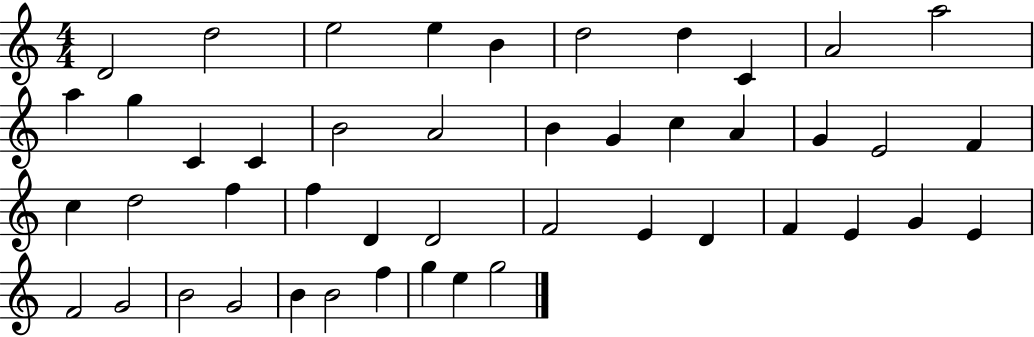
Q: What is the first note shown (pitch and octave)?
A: D4